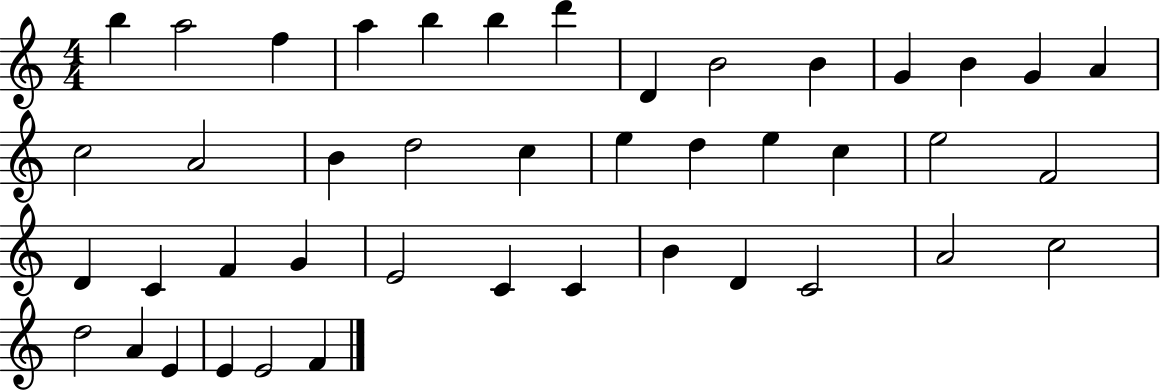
X:1
T:
M:4/4
L:1/8
K:C
b2 a4 f2 | a2 b2 b2 d'2 | D2 B4 B2 | G2 B2 G2 A2 |
c4 A4 | B2 d4 c2 | e2 d2 e2 c2 | e4 F4 |
D2 C2 F2 G2 | E4 C2 C2 | B2 D2 C4 | A4 c4 |
d4 A2 E2 | E2 E4 F2 |]